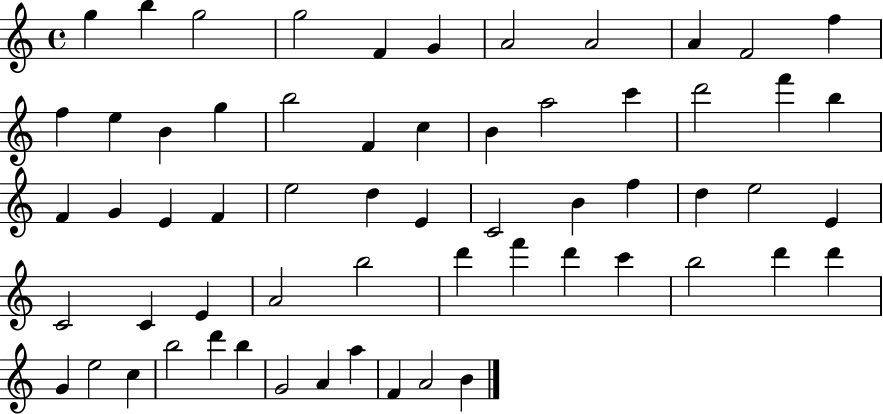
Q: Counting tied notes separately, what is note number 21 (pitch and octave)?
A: C6